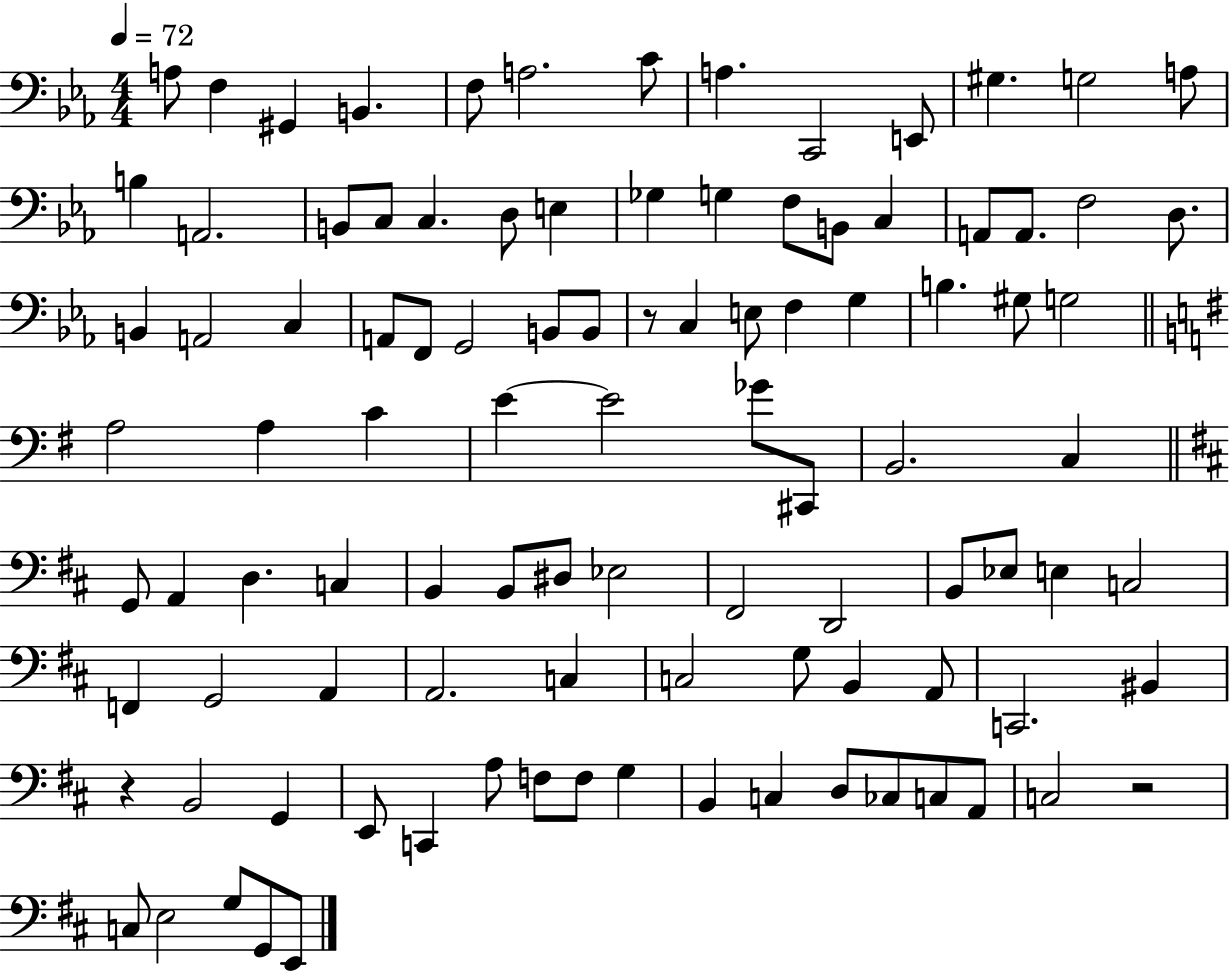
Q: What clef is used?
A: bass